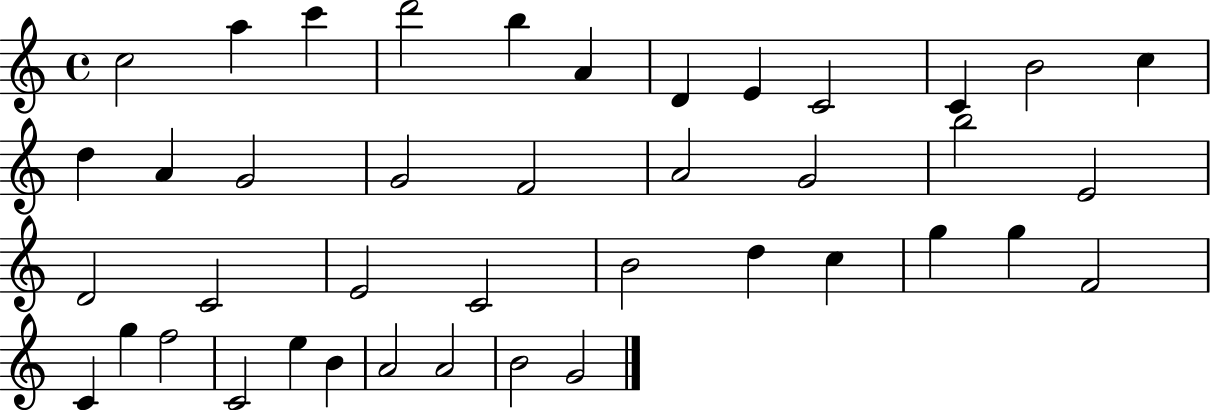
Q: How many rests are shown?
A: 0